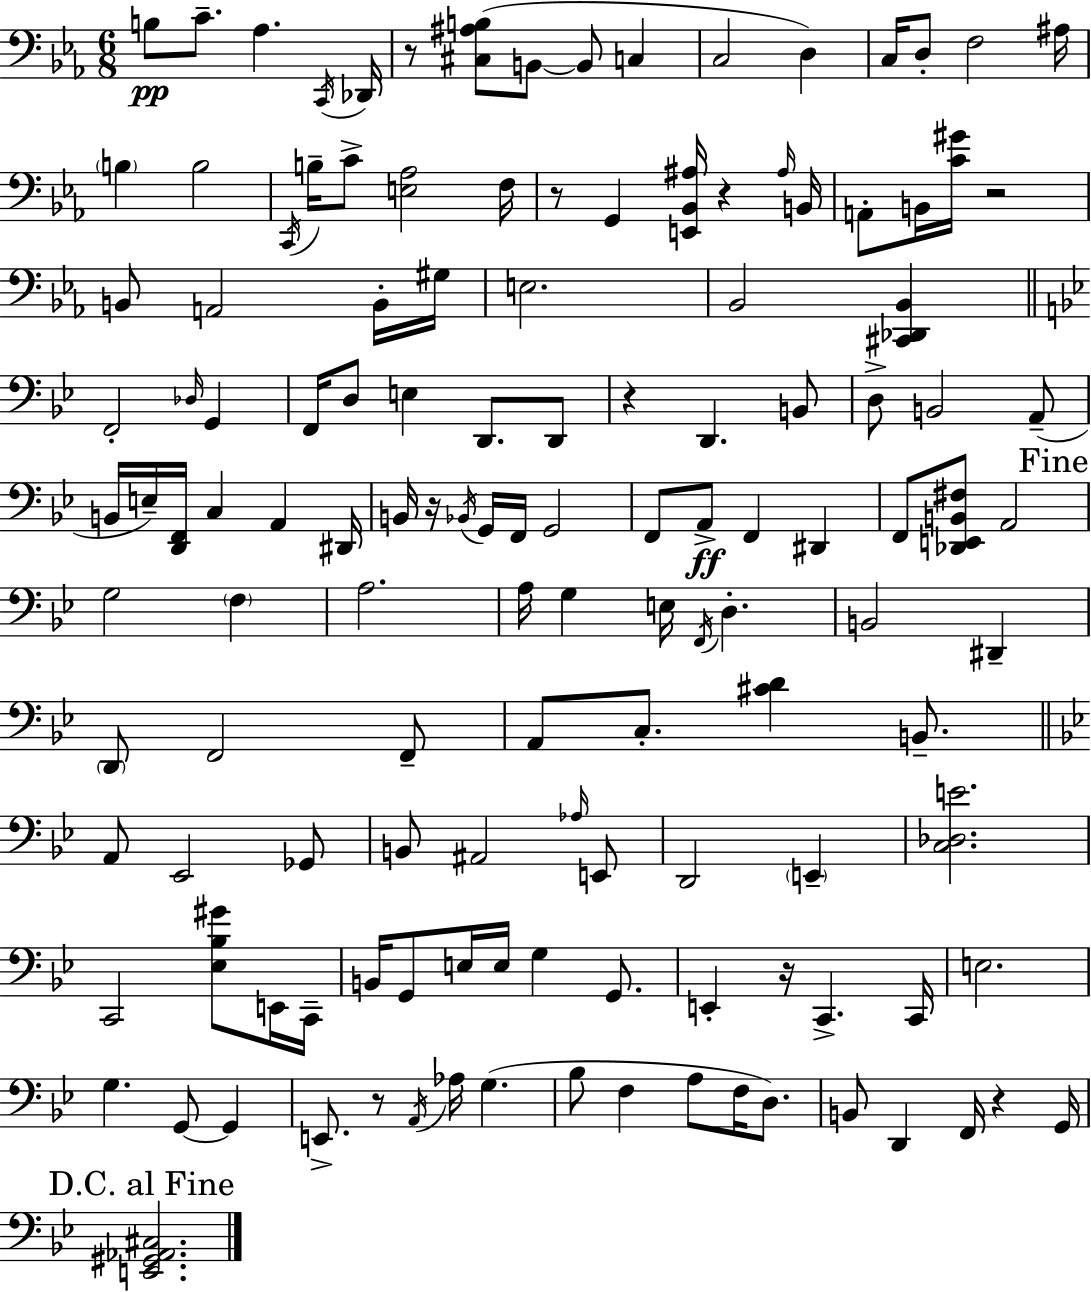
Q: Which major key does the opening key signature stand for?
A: Eb major